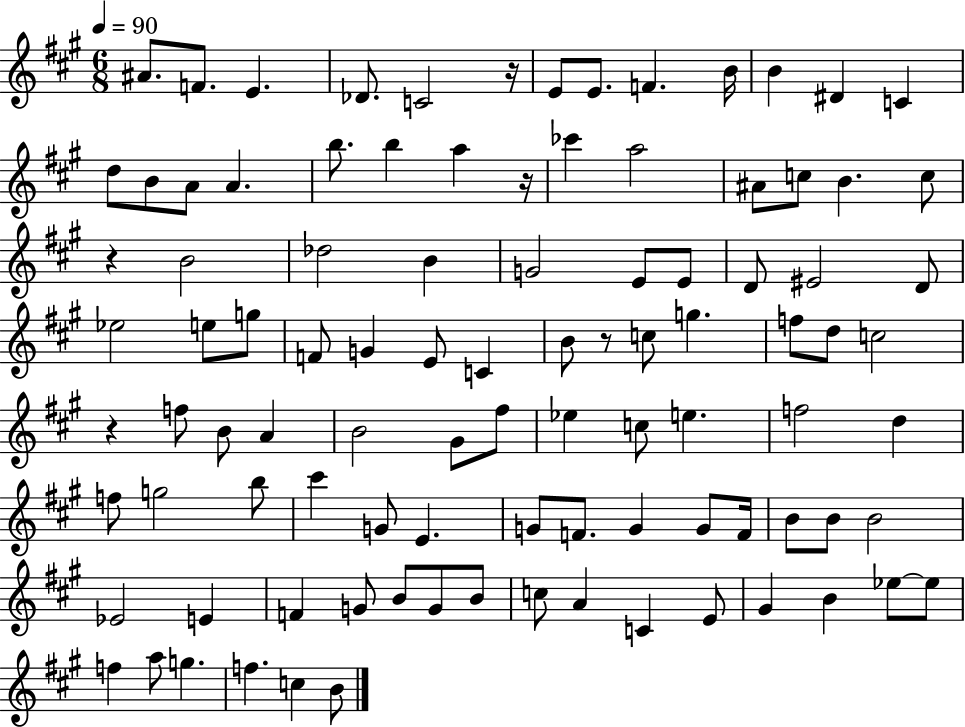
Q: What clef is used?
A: treble